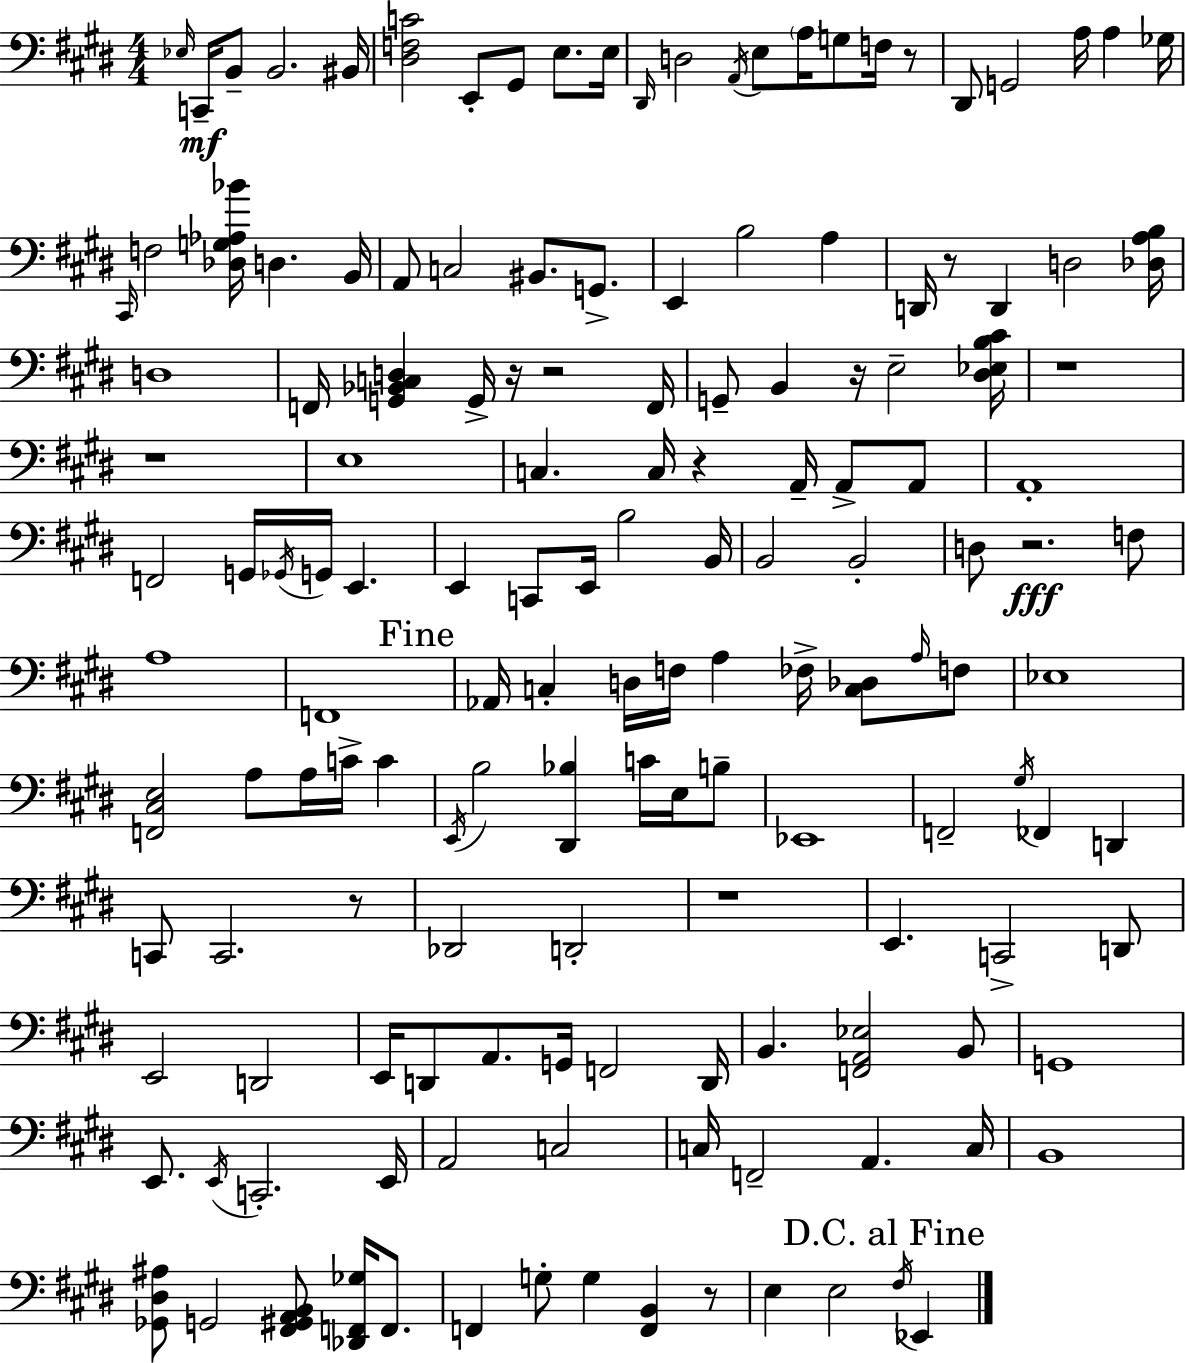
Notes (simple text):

{Eb3/s} C2/s B2/e B2/h. B#2/s [D#3,F3,C4]/h E2/e G#2/e E3/e. E3/s {D#2/s} D3/h {A2/s} E3/e A3/s G3/e F3/s R/e D#2/e G2/h A3/s A3/q Gb3/s {C#2/s} F3/h [Db3,G3,Ab3,Bb4]/s D3/q. B2/s A2/e C3/h B#2/e. G2/e. E2/q B3/h A3/q D2/s R/e D2/q D3/h [Db3,A3,B3]/s D3/w F2/s [G2,Bb2,C3,D3]/q G2/s R/s R/h F2/s G2/e B2/q R/s E3/h [D#3,Eb3,B3,C#4]/s R/w R/w E3/w C3/q. C3/s R/q A2/s A2/e A2/e A2/w F2/h G2/s {Gb2/s} G2/s E2/q. E2/q C2/e E2/s B3/h B2/s B2/h B2/h D3/e R/h. F3/e A3/w F2/w Ab2/s C3/q D3/s F3/s A3/q Fb3/s [C3,Db3]/e {A3/s} F3/e Eb3/w [F2,C#3,E3]/h A3/e A3/s C4/s C4/q {E2/s} B3/h [D#2,Bb3]/q C4/s E3/s B3/e Eb2/w F2/h {G#3/s} Fb2/q D2/q C2/e C2/h. R/e Db2/h D2/h R/w E2/q. C2/h D2/e E2/h D2/h E2/s D2/e A2/e. G2/s F2/h D2/s B2/q. [F2,A2,Eb3]/h B2/e G2/w E2/e. {E2/s} C2/h. E2/s A2/h C3/h C3/s F2/h A2/q. C3/s B2/w [Gb2,D#3,A#3]/e G2/h [F#2,G#2,A2,B2]/e [Db2,F2,Gb3]/s F2/e. F2/q G3/e G3/q [F2,B2]/q R/e E3/q E3/h {F#3/s} Eb2/q